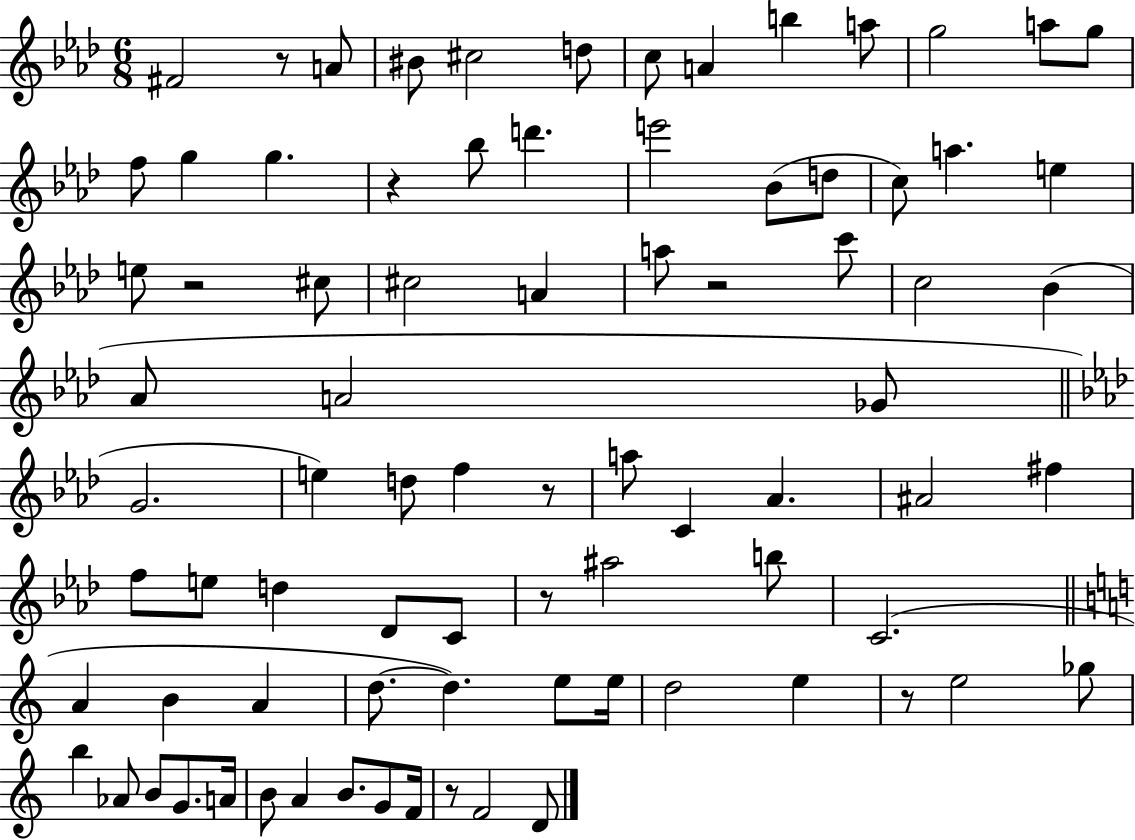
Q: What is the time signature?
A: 6/8